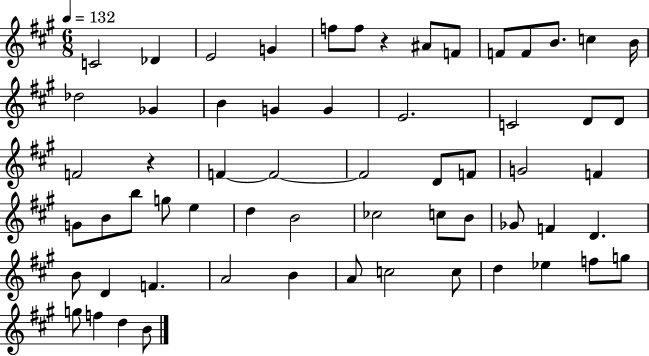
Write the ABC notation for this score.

X:1
T:
M:6/8
L:1/8
Q:1/4=132
K:A
=C4 _D2 | E4 =G2 | =f =f z2 ^A =F | =F =F B3/2 =c2 B/2 |
_d4 _G2 | B2 =G2 =G2 | E6 | =C4 D D |
=F4 z2 | =F2- =F4- | =F4 D =F | =G4 =F2 |
=G B b =g e2 | d2 B4 | _c4 =c B | _G =F2 D3 |
B D2 =F3 | A4 B2 | A =c4 =c | d2 _e2 =f =g |
=g =f2 d2 B |]